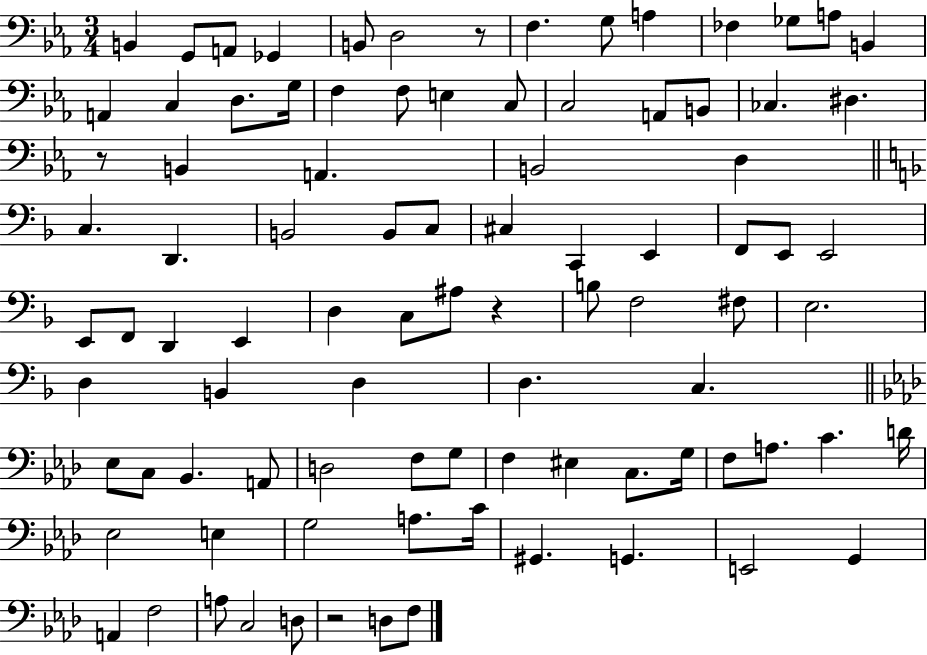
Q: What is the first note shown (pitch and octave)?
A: B2